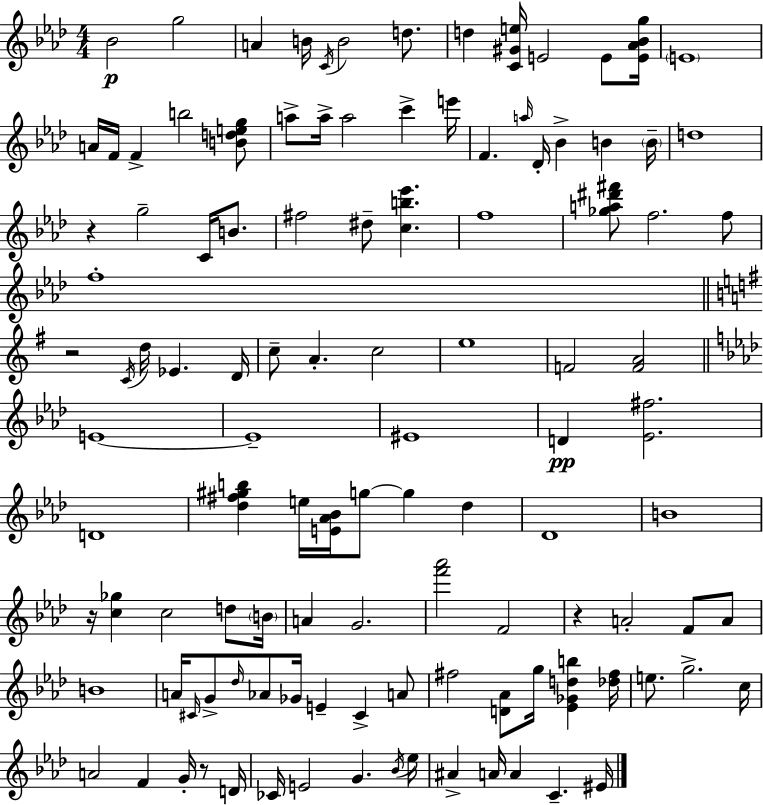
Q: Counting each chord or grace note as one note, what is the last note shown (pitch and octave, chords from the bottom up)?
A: E#4